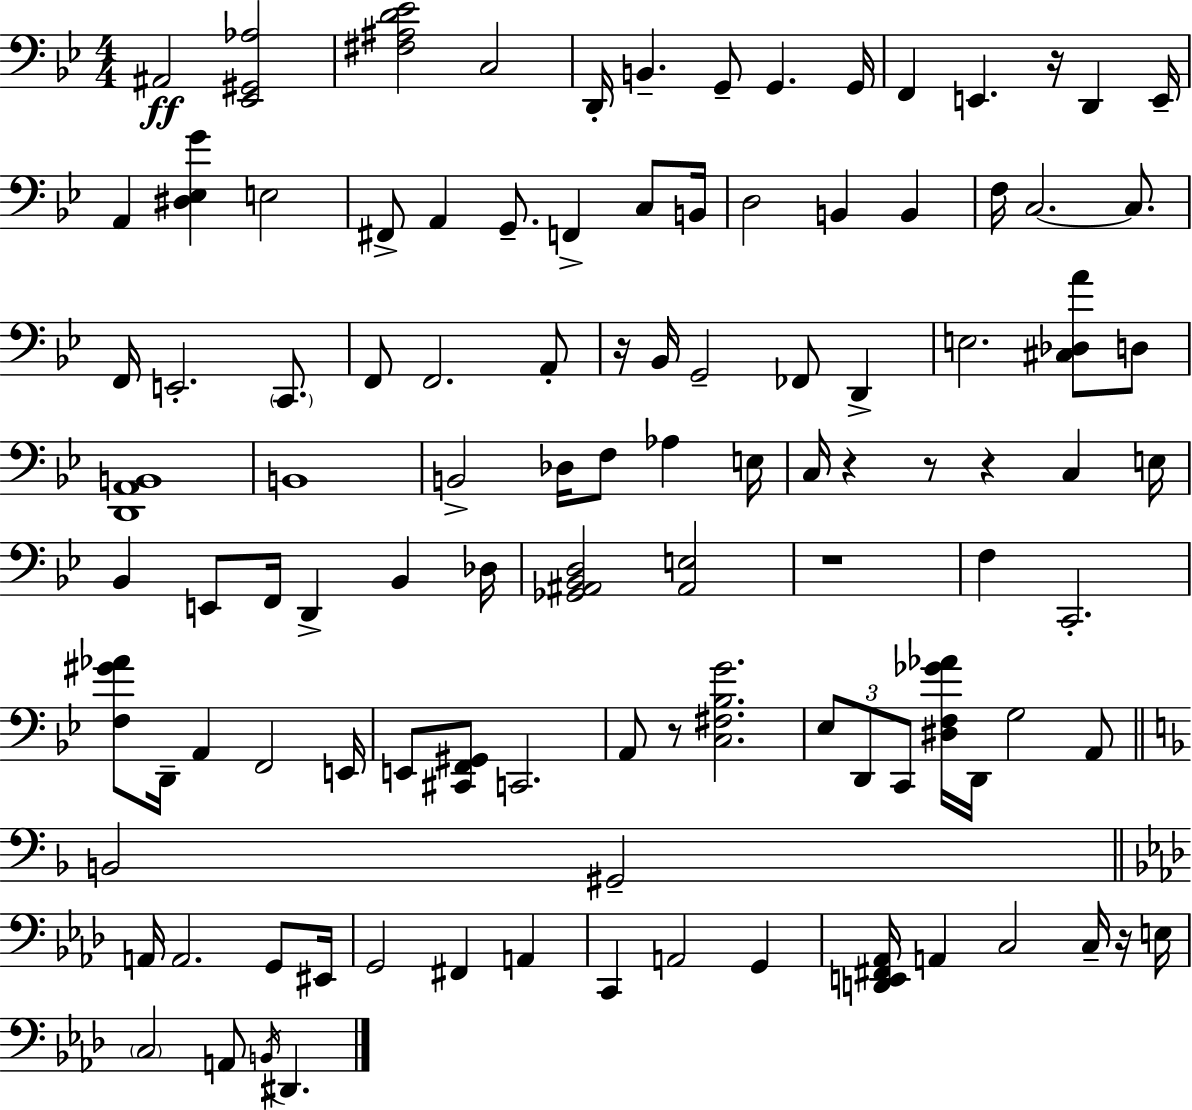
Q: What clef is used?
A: bass